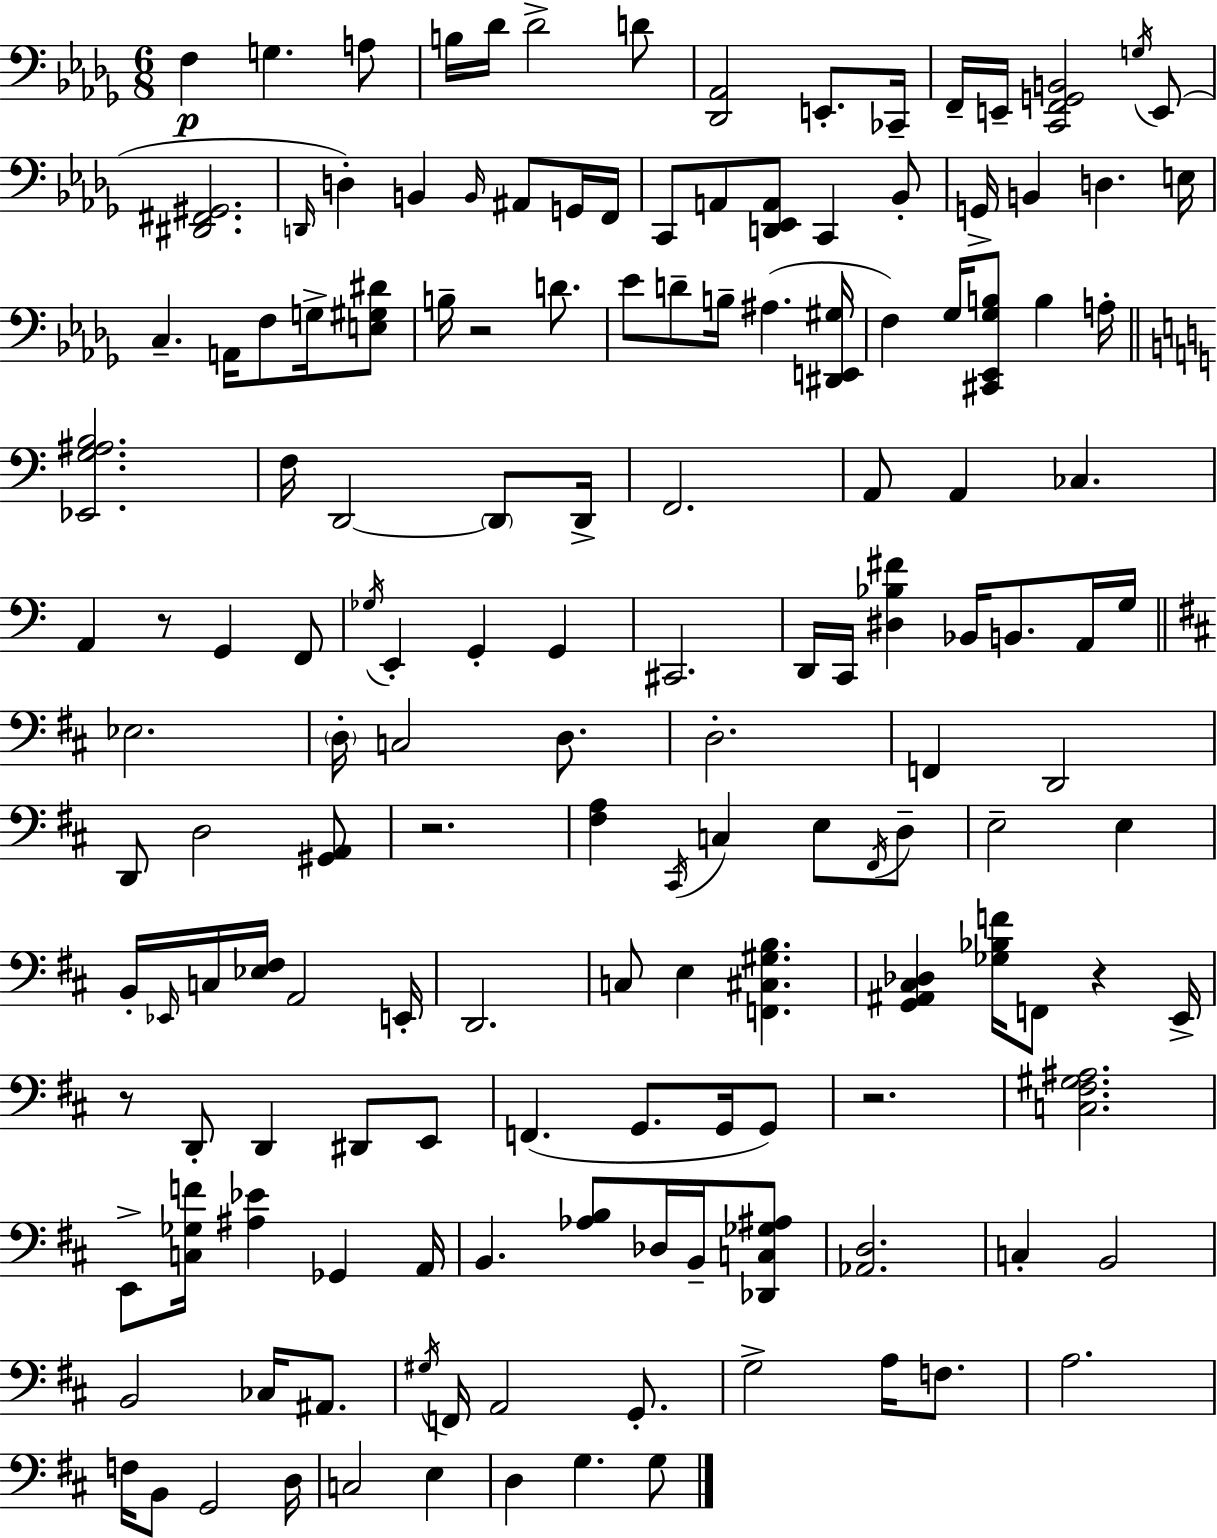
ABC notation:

X:1
T:
M:6/8
L:1/8
K:Bbm clef=bass
!p!F,2 =G,3 =A, | =B,/2 D/2 !accent!D4 =D | [D,,A,,]4 .=E,,3/2 !tenuto!_C,,/2 | !tenuto!F,,/2 !tenuto!=E,,/2 [C,,F,,=G,,=B,,]4 {/=G,/2} (=E,, |
[^D,,^F,,^G,,]6 | {=D,,/2} .=D,2) =B,,2 {=B,,/2} ^A,, =G,,/2 F,,/2 | C,, =A,, [=D,,E,,=A,,] C,,2 .B,, | !accent!=G,,/2 =B,,2 =D,3 =E,/2 |
!tenuto!C,3 =A,,/2 F, !accent!=G,/2 [=E,^G,^D] | !tenuto!=B,/2 z4 =D3/2 | E !tenuto!=D !tenuto!=B,/2 (^A,3 [^D,,=E,,^G,]/2 | F,2) G,/2 [^C,,E,,G,=B,] =B,2 .=A,/2 ||
K:C clef=bass
[_E,,G,^A,B,]6 | F,/2 D,,4- D,, !accent!D,,/2 | F,,6 | A,, A,,2 _C,3 |
A,,2 z G,,2 F,, | {/_G,/2} .E,,2 .=G,,2 =G,,2 | ^C,,6 | D,,/2 C,,/2 [^D,_B,^F]2 _B,,/2 =B,,3/2 A,,/2 G,/2 ||
K:D clef=bass
_E,6 | .D,/2 =C,4 D,3/2 | .D,6 | =F,,2 D,,4 |
D,, D,4 [^G,,A,,] | z6 | [F,A,]2 {/C,,/2} =C,2 E, {/F,,/2} !tenuto!D, | !tenuto!E,4 E,2 |
.B,,/2 {_E,,/2} =C,/2 [_E,F,]/2 A,,4 .=E,,/2 | D,,6 | =C, E,2 [=F,,^C,^G,B,]3 | [G,,^A,,C,_D,]2 [_G,_B,=F]/2 =F,, z2 !accent!E,,/2 |
z .D,, D,,2 ^D,, E,, | (=F,,3 G,,3/2 G,,/2 G,,) | z6 | [=C,F,^G,^A,]6 |
!accent!E,, [=C,_G,=F]/2 [^A,_E]2 _G,,2 =A,,/2 | B,,3 [_A,B,] _D,/2 !tenuto!B,,/2 [_D,,=C,_G,^A,] | [_A,,D,]6 | .=C,2 B,,4 |
B,,4 _C,/2 ^A,,3/2 | {/^G,/2} =F,,/2 A,,4 .=G,,3/2 | !accent!G,4 A,/2 =F,3/2 | A,6 |
=F,/2 B,, G,,4 D,/2 | =C,4 E,2 | D,2 G,3 G, |]